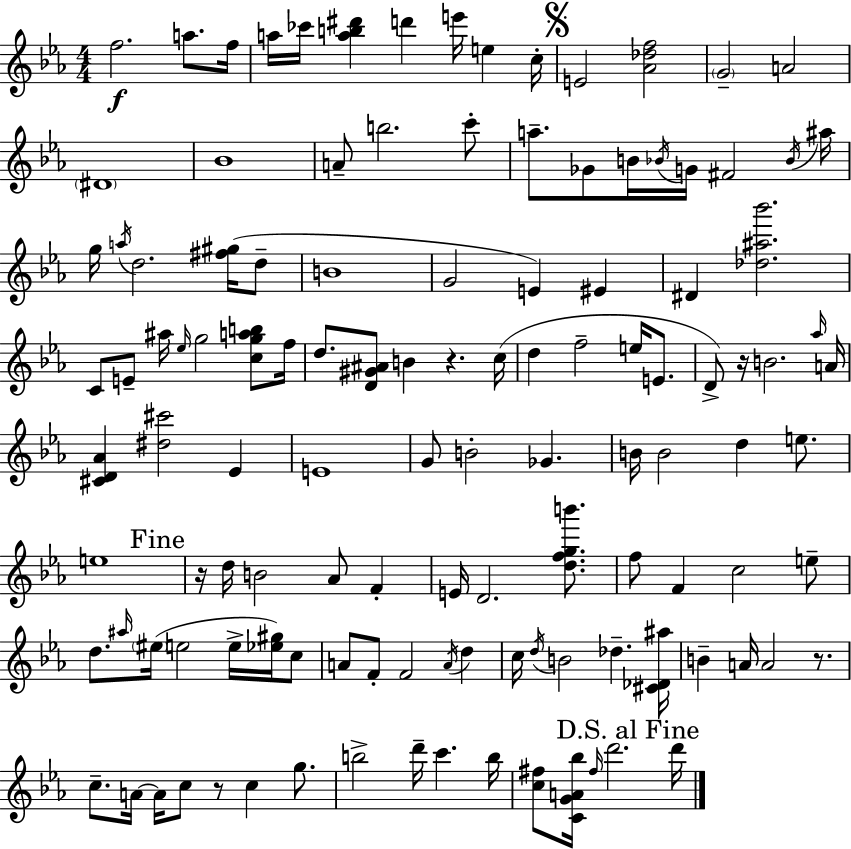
X:1
T:
M:4/4
L:1/8
K:Eb
!f!f6 =a3/2 f/2 | =a/2 _c'/2 [=a=b^d']2 =d'2 =e'/2 =e2 .=c/2 !segno!| =E4 [A_df]4 | !tenuto!G4 =A4 |
^D8 | B8 | !tenuto!=A =b6 .c' | !tenuto!=a3/2 _G =B/2 {/_B/2} =G/2 ^F4 {/_B/2} ^a/2 |
g/2 {/=a/2} d6 ([^f^g]/2 !tenuto!d | =B8 | G4 =E2) ^E2 | ^D2 [_d^ab']6 |
C !tenuto!=E ^a/2 {_e/2} g4 [cg=a=b] f/2 | d3/2 [D^G^A] =B2 z3 (c/2 | d2 !tenuto!f4 =e/2 =E3/2 | !accent!D) z/2 =B6 {a/2} =A/2 |
[^CDA]2 [^d^c']4 E2 | =E8 | G .=B4 _G3 | =B/2 =B4 d2 =e3/2 |
=e8 "^Fine"| z/2 d/2 =B4 A .F2 | =E/2 D6 [dfg=b']3/2 | f F2 c4 !tenuto!=e |
d3/2 {^a/2} (^e/2 =e4 !accent!=e/2 [_e^g]/2) c | =A .F F4 {/=A/2} d2 | c/2 {/d/2} =B4 !tenuto!_d3 [^C_D^a]/2 | !tenuto!=B2 =A/2 =A4 z3/2 |
!tenuto!c3/2 =A/2- =A/2 c z c2 g3/2 | !accent!=b4 !tenuto!d'/2 c'3 =b/2 | [c^f] [CG=Ab]/2 {^f/2} d'6 d'/2 "^D.S. al Fine"|]